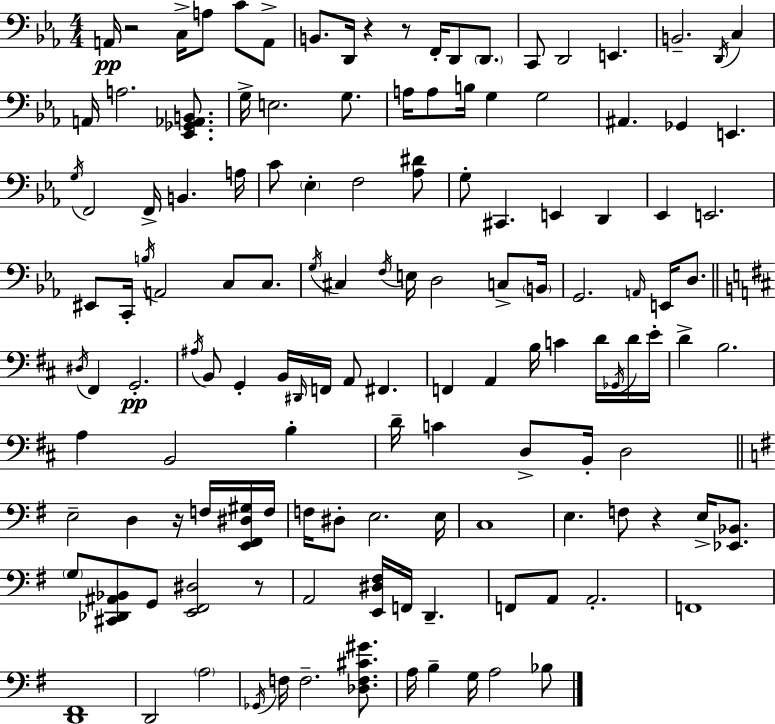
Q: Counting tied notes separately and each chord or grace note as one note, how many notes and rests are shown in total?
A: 135